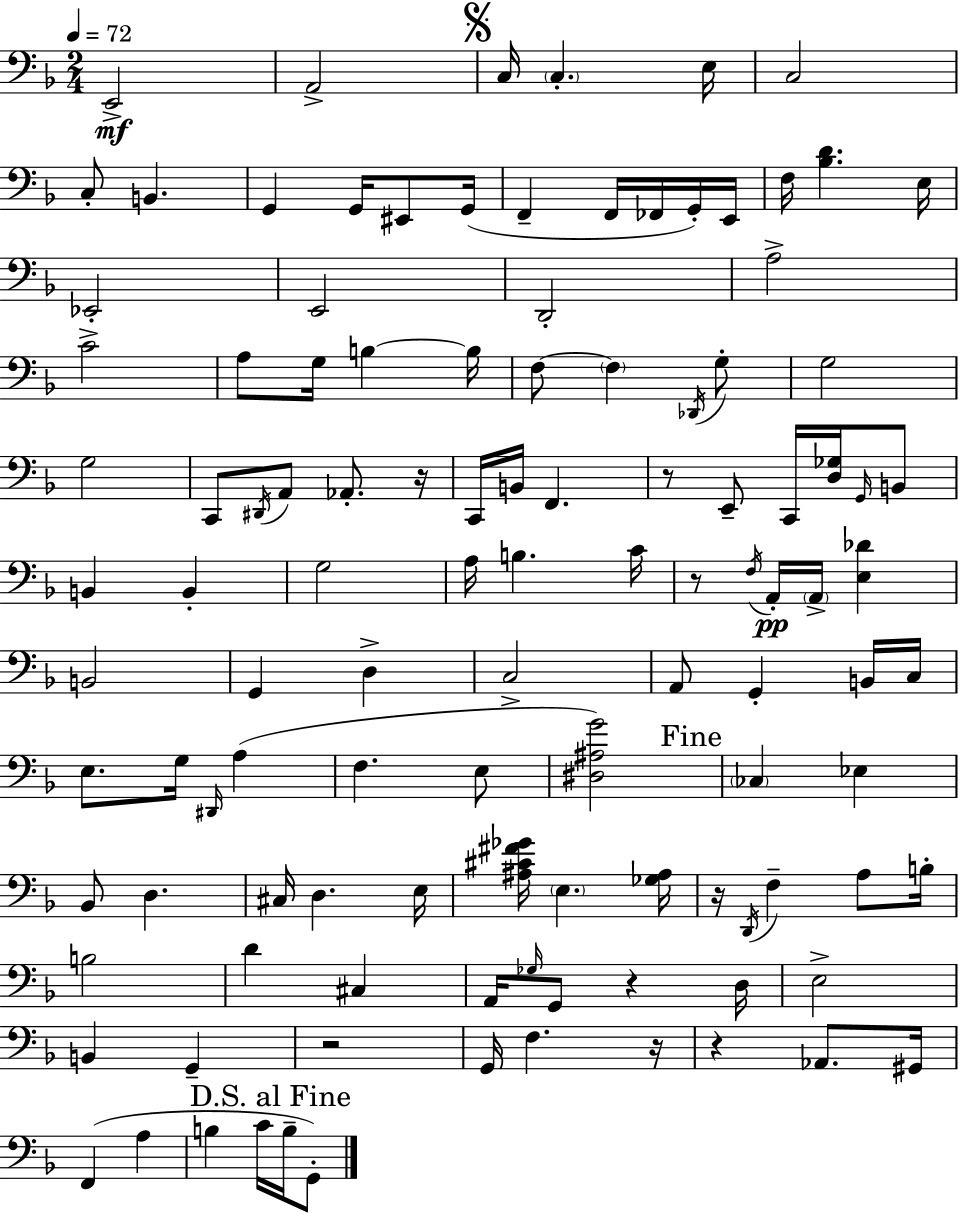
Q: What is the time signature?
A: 2/4